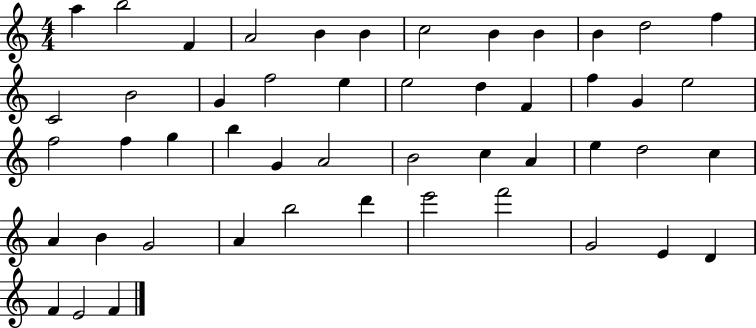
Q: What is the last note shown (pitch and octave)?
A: F4